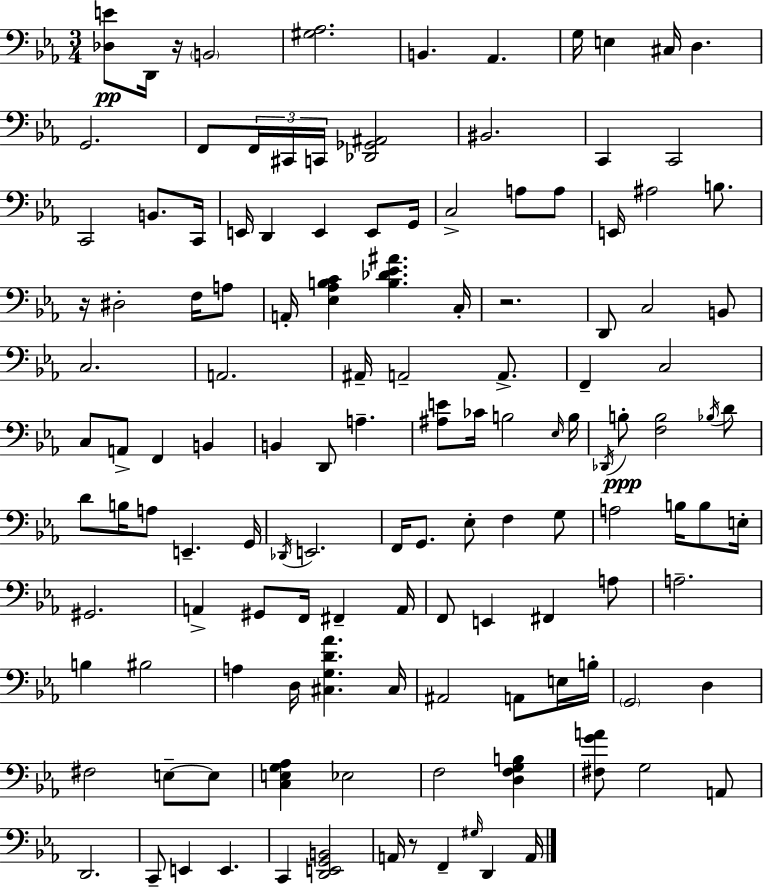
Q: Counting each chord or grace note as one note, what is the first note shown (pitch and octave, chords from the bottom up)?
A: [Db3,E4]